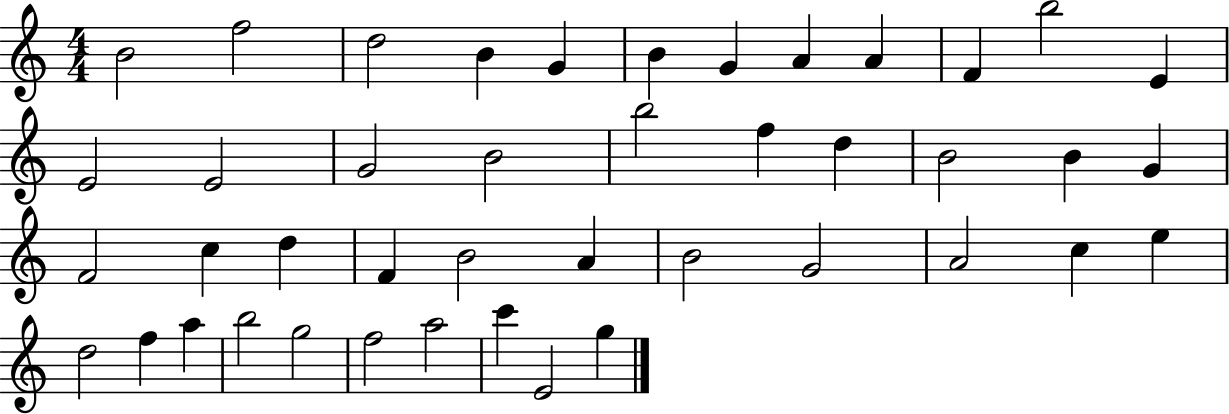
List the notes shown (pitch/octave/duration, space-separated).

B4/h F5/h D5/h B4/q G4/q B4/q G4/q A4/q A4/q F4/q B5/h E4/q E4/h E4/h G4/h B4/h B5/h F5/q D5/q B4/h B4/q G4/q F4/h C5/q D5/q F4/q B4/h A4/q B4/h G4/h A4/h C5/q E5/q D5/h F5/q A5/q B5/h G5/h F5/h A5/h C6/q E4/h G5/q